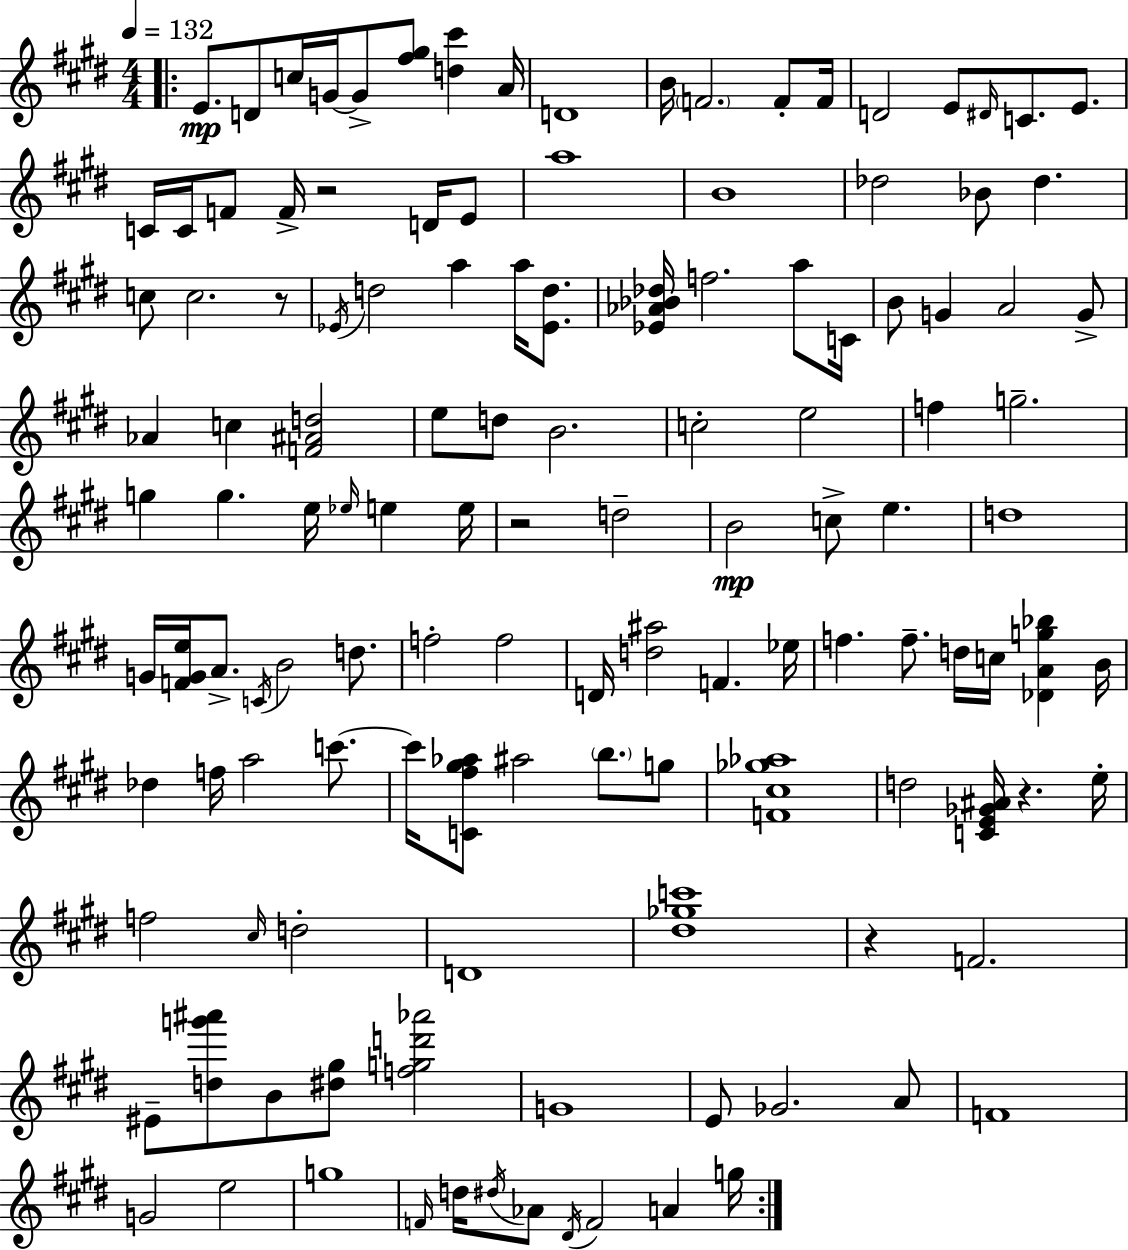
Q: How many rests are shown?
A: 5